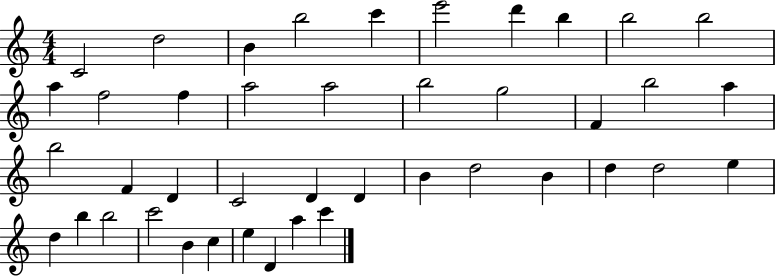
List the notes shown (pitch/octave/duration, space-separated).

C4/h D5/h B4/q B5/h C6/q E6/h D6/q B5/q B5/h B5/h A5/q F5/h F5/q A5/h A5/h B5/h G5/h F4/q B5/h A5/q B5/h F4/q D4/q C4/h D4/q D4/q B4/q D5/h B4/q D5/q D5/h E5/q D5/q B5/q B5/h C6/h B4/q C5/q E5/q D4/q A5/q C6/q